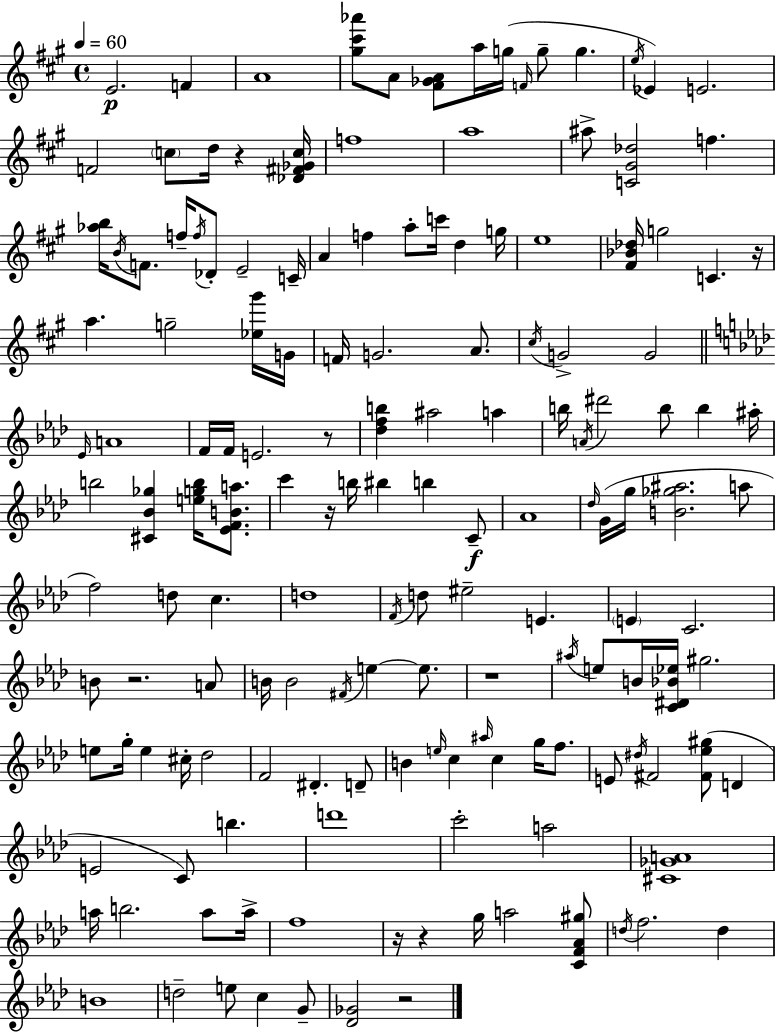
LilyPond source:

{
  \clef treble
  \time 4/4
  \defaultTimeSignature
  \key a \major
  \tempo 4 = 60
  e'2.\p f'4 | a'1 | <gis'' cis''' aes'''>8 a'8 <fis' ges' a'>8 a''16 g''16( \grace { f'16 } g''8-- g''4. | \acciaccatura { e''16 }) ees'4 e'2. | \break f'2 \parenthesize c''8 d''16 r4 <des' fis' ges' c''>16 | f''1 | a''1 | ais''8-> <c' gis' des''>2 f''4. | \break <aes'' b''>16 \acciaccatura { b'16 } f'8. f''16-- \acciaccatura { f''16 } des'8-. e'2-- c'16-- | a'4 f''4 a''8-. c'''16 d''4 g''16 | e''1 | <fis' bes' des''>16 g''2 c'4. r16 | \break a''4. g''2-- <ees'' gis'''>16 g'16 | f'16 g'2. a'8. | \acciaccatura { cis''16 } g'2-> g'2 | \bar "||" \break \key aes \major \grace { ees'16 } a'1 | f'16 f'16 e'2. r8 | <des'' f'' b''>4 ais''2 a''4 | b''16 \acciaccatura { a'16 } dis'''2 b''8 b''4 ais''16-. | \break b''2 <cis' bes' ges''>4 <e'' g'' b''>16 <ees' f' b' a''>8. | c'''4 r16 b''16 bis''4 b''4 c'8--\f | aes'1 | \grace { des''16 } g'16( g''16 <b' ges'' ais''>2. a''8 | \break f''2) d''8 c''4. | d''1 | \acciaccatura { f'16 } d''8 eis''2-- e'4. | \parenthesize e'4 c'2. | \break b'8 r2. a'8 | b'16 b'2 \acciaccatura { fis'16 } e''4~ e''8. | r1 | \acciaccatura { ais''16 } e''8 b'16 <c' dis' bes' ees''>16 gis''2. | \break e''8 g''16-. e''4 cis''16-. des''2 | f'2 dis'4.-. d'8-- | b'4 \grace { e''16 } c''4 \grace { ais''16 } c''4 g''16 f''8. | e'8 \acciaccatura { dis''16 } fis'2 <fis' ees'' gis''>8( d'4 | \break e'2 c'8) b''4. | d'''1 | c'''2-. a''2 | <cis' ges' a'>1 | \break a''16 b''2. a''8 a''16-> | f''1 | r16 r4 g''16 a''2 <c' f' aes' gis''>8 | \acciaccatura { d''16 } f''2. d''4 | \break b'1 | d''2-- e''8 c''4 g'8-- | <des' ges'>2 r2 | \bar "|."
}